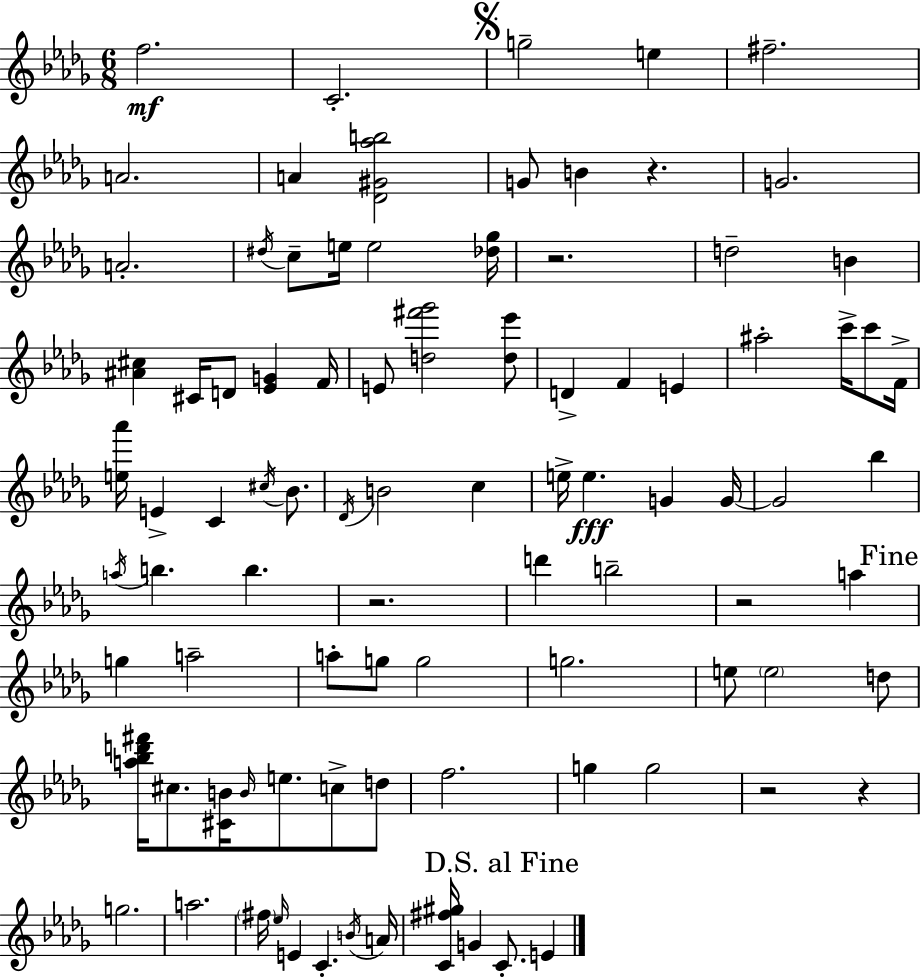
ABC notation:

X:1
T:
M:6/8
L:1/8
K:Bbm
!mf!f6 | .C6 !segno!| !tenuto!=g4 =e2 | !tenuto!^f6 |
=A6 | =A2 [D^G_a=b]4 | =G =B2 z3 | =G6 |
.=A6 | {/^d/2} !tenuto!c =e/2 =e4 [_dg]/2 | z6 | !tenuto!=d4 =B2 |
[^A^c]2 ^C/2 =D [E=G]2 F/2 | =E [=d^f'g']4 [=d_e'] | !accent!=D2 F2 =E2 | .^a4 !accent!c'/2 c' !accent!F/2 |
[=ea']/2 !accent!=E2 C2 {/^c/2} B3/2 | {/D/2} =B4 c2 | !accent!=e/2 !fff!=e3 =G2 =G/2- | =G4 b2 |
{/=a/2} =b3 =b3 | z6 | =d'2 !tenuto!=b4 | z4 =a2 "^Fine"|
=g2 !tenuto!=a4 | .=a =g =g4 | =g6 | =e =e4 =d |
[=ab=d'^f']/2 ^c3/2 [^C=B]/2 {=B/2} =e3/2 !accent!=c =d | f6 | =g2 =g4 | z4 z2 |
=g6 | =a6 | ^f/2 {e/2} =E2 .C3 {/=B/2} =A/2 | [C^f^g]/2 =G2 .C3/2 =E2 "^D.S. al Fine"|]